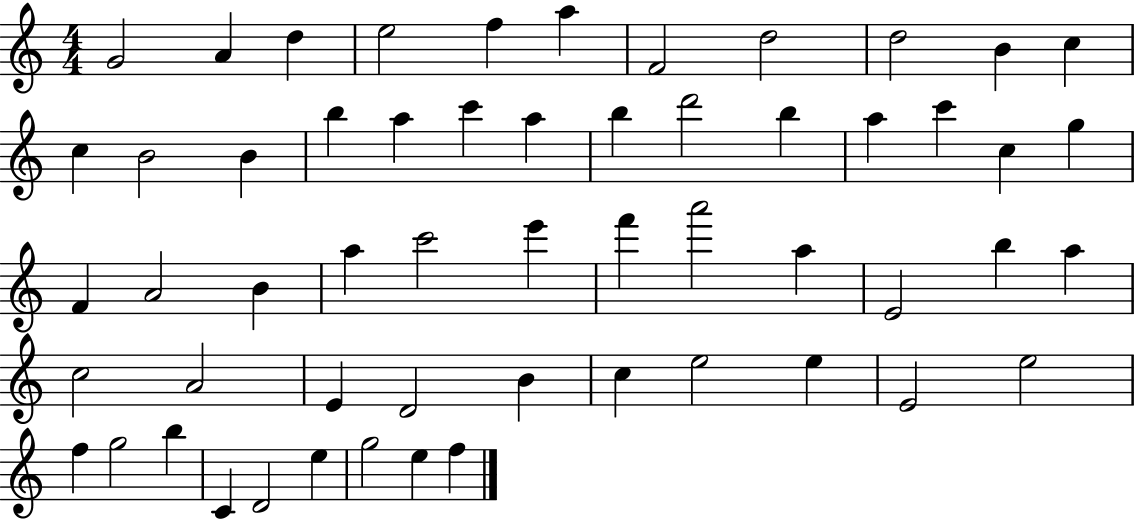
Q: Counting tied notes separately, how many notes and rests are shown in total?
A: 56